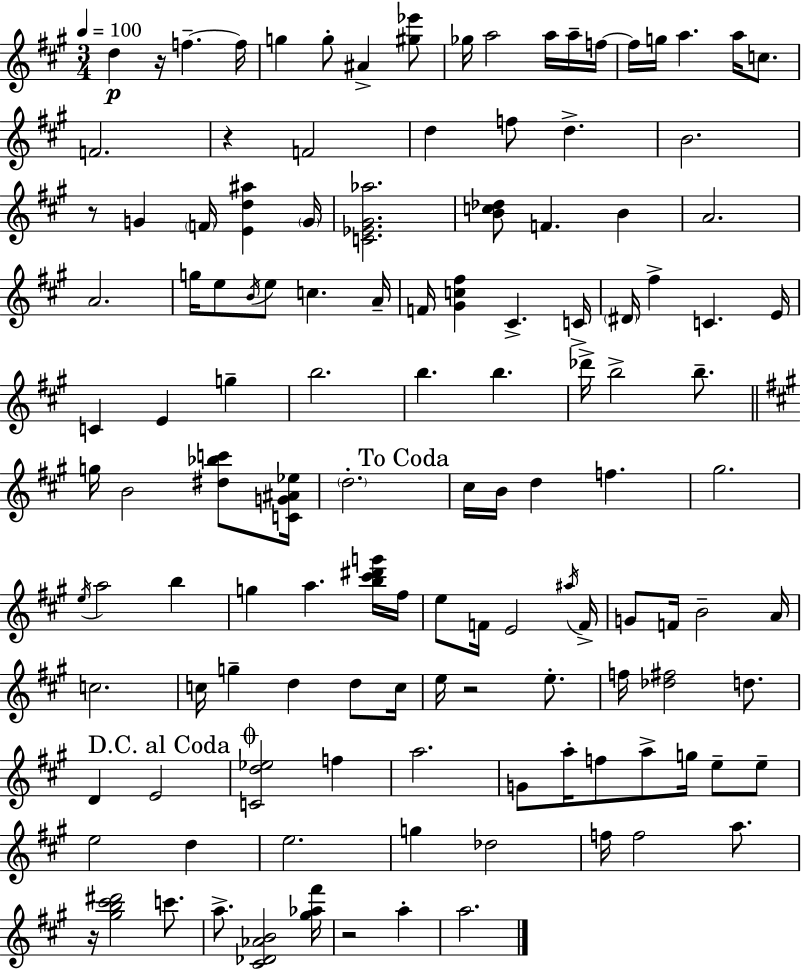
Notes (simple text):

D5/q R/s F5/q. F5/s G5/q G5/e A#4/q [G#5,Eb6]/e Gb5/s A5/h A5/s A5/s F5/s F5/s G5/s A5/q. A5/s C5/e. F4/h. R/q F4/h D5/q F5/e D5/q. B4/h. R/e G4/q F4/s [E4,D5,A#5]/q G4/s [C4,Eb4,G#4,Ab5]/h. [B4,C5,Db5]/e F4/q. B4/q A4/h. A4/h. G5/s E5/e {B4/s} E5/e C5/q. A4/s F4/s [G#4,C5,F#5]/q C#4/q. C4/s D#4/s F#5/q C4/q. E4/s C4/q E4/q G5/q B5/h. B5/q. B5/q. Db6/s B5/h B5/e. G5/s B4/h [D#5,Bb5,C6]/e [C4,G4,A#4,Eb5]/s D5/h. C#5/s B4/s D5/q F5/q. G#5/h. {E5/s} A5/h B5/q G5/q A5/q. [B5,C#6,D#6,G6]/s F#5/s E5/e F4/s E4/h {A#5/s} F4/s G4/e F4/s B4/h A4/s C5/h. C5/s G5/q D5/q D5/e C5/s E5/s R/h E5/e. F5/s [Db5,F#5]/h D5/e. D4/q E4/h [C4,D5,Eb5]/h F5/q A5/h. G4/e A5/s F5/e A5/e G5/s E5/e E5/e E5/h D5/q E5/h. G5/q Db5/h F5/s F5/h A5/e. R/s [G#5,B5,C#6,D#6]/h C6/e. A5/e. [C#4,Db4,Ab4,B4]/h [G#5,Ab5,F#6]/s R/h A5/q A5/h.